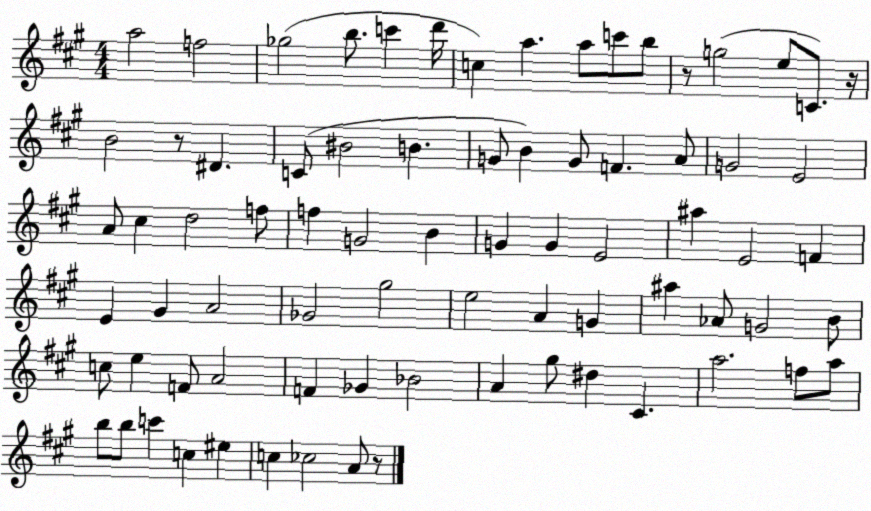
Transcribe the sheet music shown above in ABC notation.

X:1
T:
M:4/4
L:1/8
K:A
a4 =f4 | (_g4 b3/2 =c'2 d'/2 | =c2) a3 a =c' b | z (=g4 e =C3/2) z/2 |
B4 z ^D3 | (=C ^B4 =B3 | =G B2) =G =F3 A | =G4 E4 |
A c2 d4 =f | =f2 =G4 B2 | =G2 =G2 E4 | ^a2 E4 =F2 |
E2 G2 A4 | _G4 ^g4 | e4 A2 =G2 | ^a2 _A =G4 B |
=c e2 =F A4 | =F2 _G2 _B4 | A2 g ^d2 C3 | a6 =f a |
b b =c'2 =c2 ^e2 | =c2 _c4 A z |]